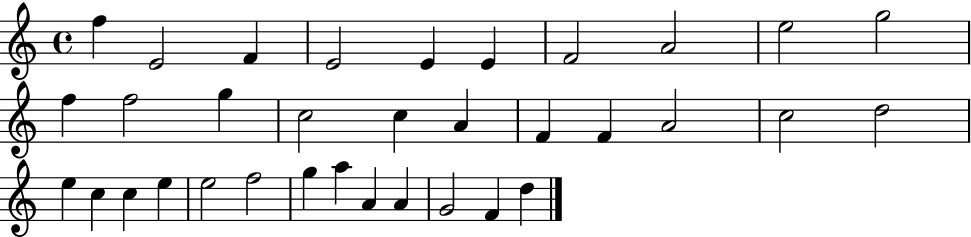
{
  \clef treble
  \time 4/4
  \defaultTimeSignature
  \key c \major
  f''4 e'2 f'4 | e'2 e'4 e'4 | f'2 a'2 | e''2 g''2 | \break f''4 f''2 g''4 | c''2 c''4 a'4 | f'4 f'4 a'2 | c''2 d''2 | \break e''4 c''4 c''4 e''4 | e''2 f''2 | g''4 a''4 a'4 a'4 | g'2 f'4 d''4 | \break \bar "|."
}